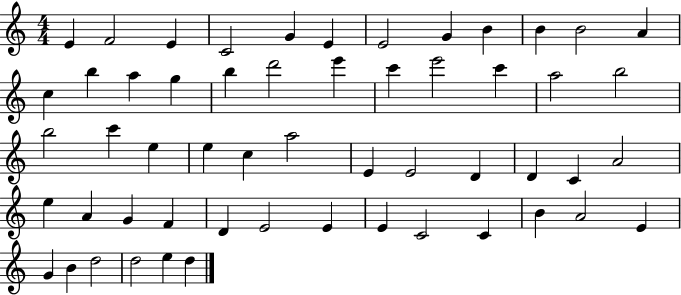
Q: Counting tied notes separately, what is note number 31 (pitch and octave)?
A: E4